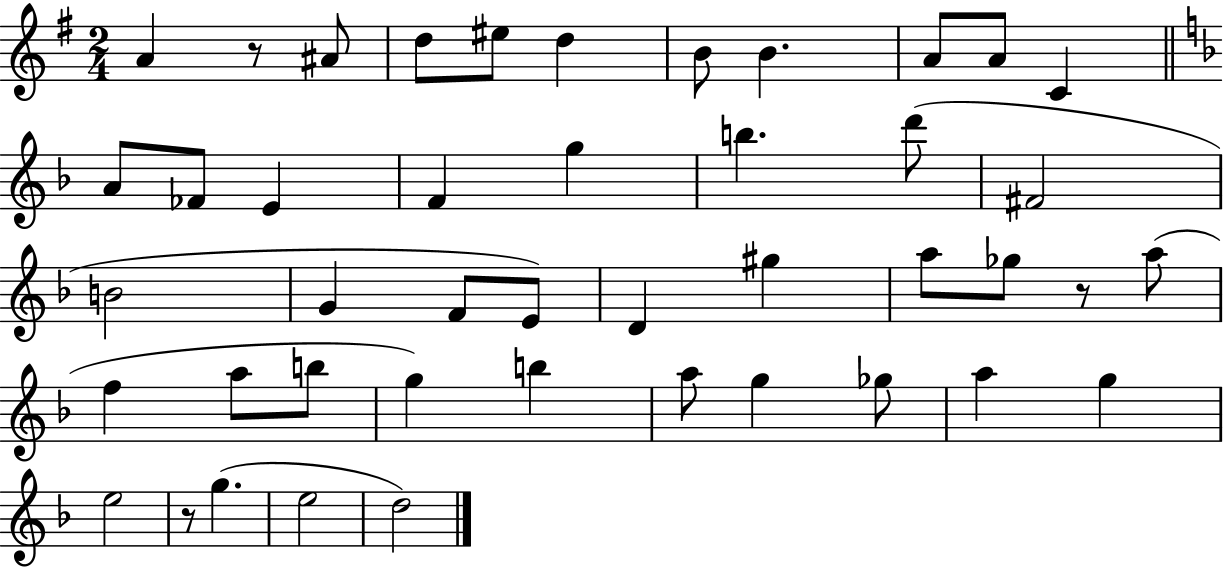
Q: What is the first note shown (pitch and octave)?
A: A4